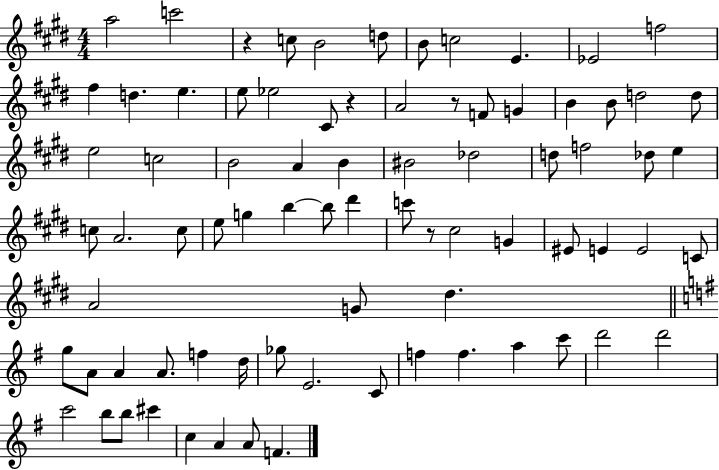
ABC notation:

X:1
T:
M:4/4
L:1/8
K:E
a4 =c'4 | z2 =c B4 =d | B =c4 E3 | _E4 =f4 |
f2 =d3 e3 | e _e4 C z2 | A4 z =F =G2 | B2 B =d4 =d |
e4 =c4 | B4 A2 B2 | ^B4 _d4 | =d =f4 _d e2 |
=c A6 =c | e =g2 b2- b d'2 | =c' z ^c4 =G2 | ^E =E2 =E4 =C |
A4 =G d3 ||
K:G
g A A2 A3/2 =f2 d/2 | _g E6 C | =f2 =f3 a2 c' | d'4 d'4 |
c'4 b b ^c'2 | c2 A2 A =F3 |]